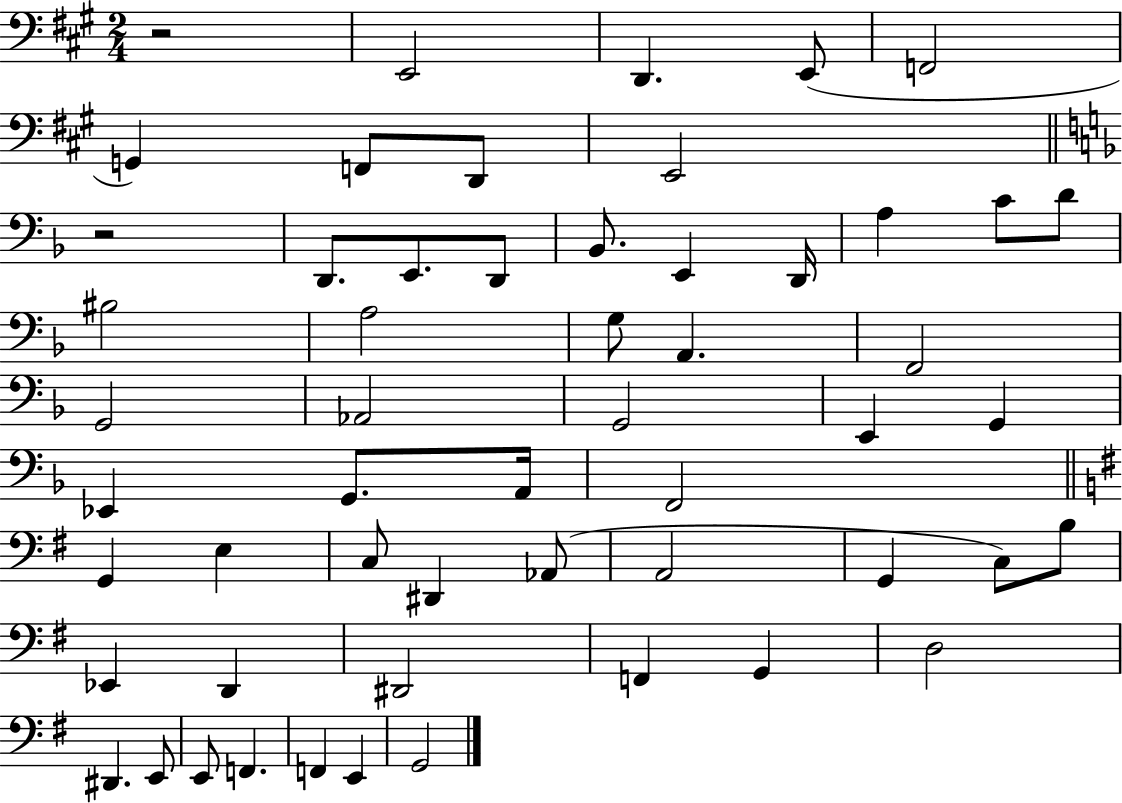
R/h E2/h D2/q. E2/e F2/h G2/q F2/e D2/e E2/h R/h D2/e. E2/e. D2/e Bb2/e. E2/q D2/s A3/q C4/e D4/e B#3/h A3/h G3/e A2/q. F2/h G2/h Ab2/h G2/h E2/q G2/q Eb2/q G2/e. A2/s F2/h G2/q E3/q C3/e D#2/q Ab2/e A2/h G2/q C3/e B3/e Eb2/q D2/q D#2/h F2/q G2/q D3/h D#2/q. E2/e E2/e F2/q. F2/q E2/q G2/h